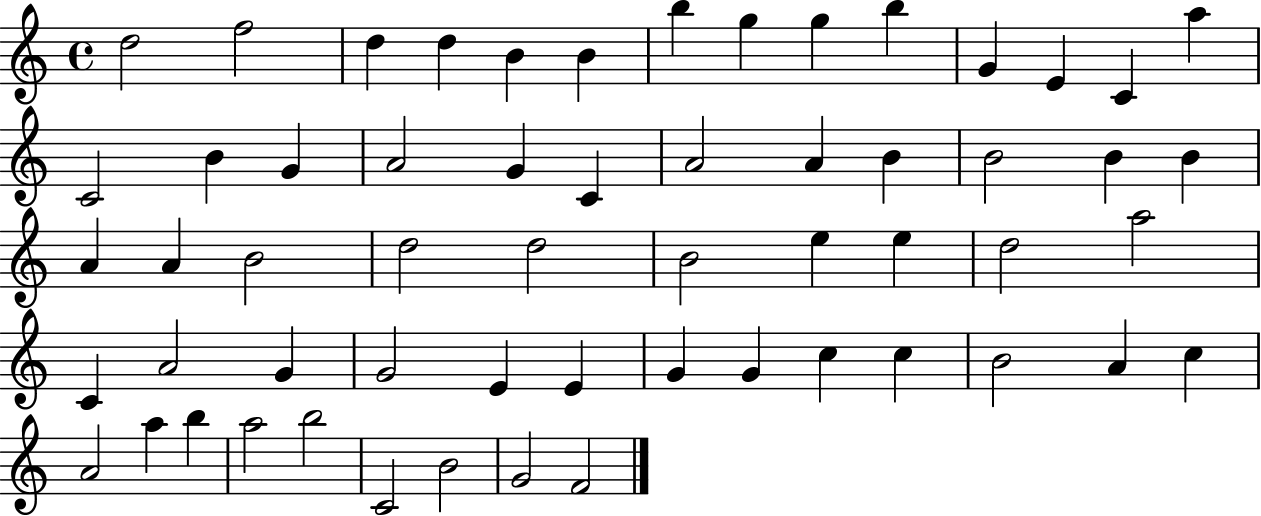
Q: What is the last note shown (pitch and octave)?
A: F4